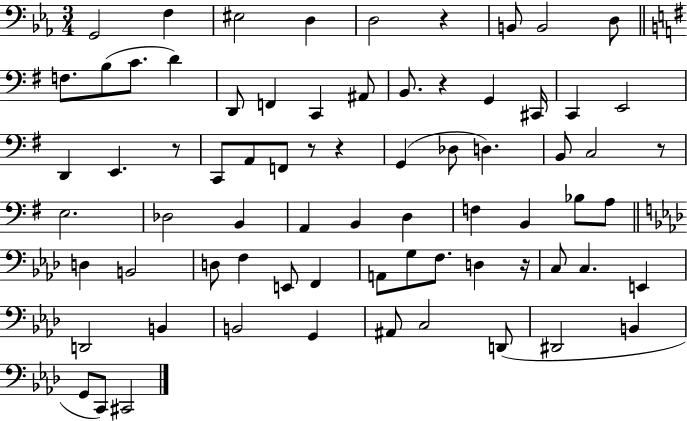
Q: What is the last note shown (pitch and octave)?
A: C#2